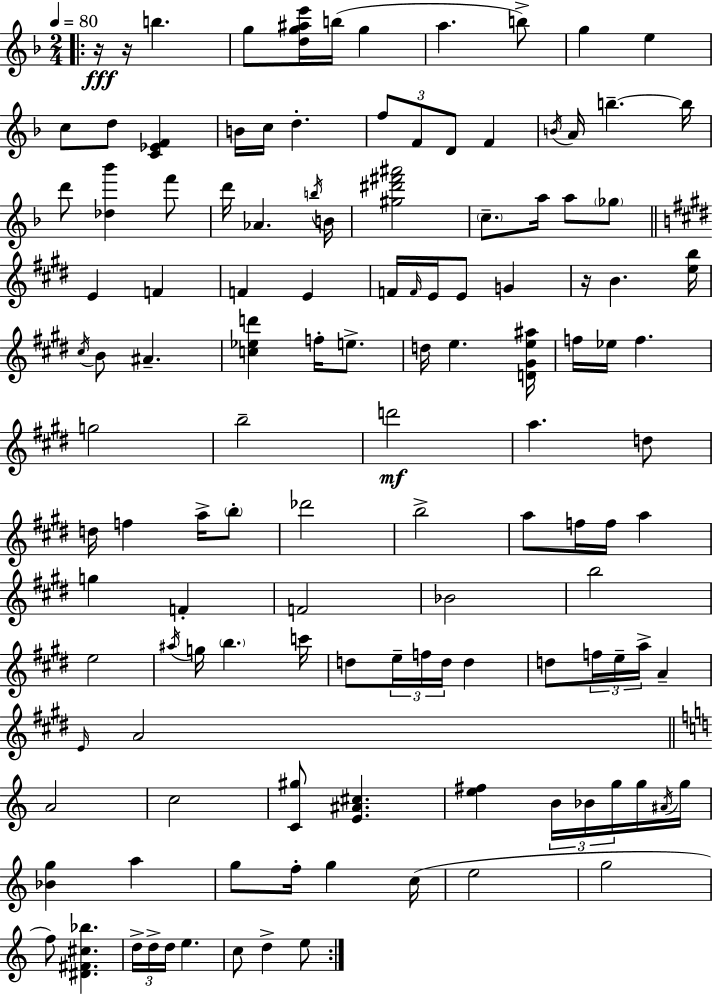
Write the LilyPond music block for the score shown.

{
  \clef treble
  \numericTimeSignature
  \time 2/4
  \key f \major
  \tempo 4 = 80
  \repeat volta 2 { \bar ".|:" r16\fff r16 b''4. | g''8 <d'' g'' ais'' e'''>16 b''16( g''4 | a''4. b''8->) | g''4 e''4 | \break c''8 d''8 <c' ees' f'>4 | b'16 c''16 d''4.-. | \tuplet 3/2 { f''8 f'8 d'8 } f'4 | \acciaccatura { b'16 } a'16 b''4.--~ b''16 | \break d'''8 <des'' bes'''>4 f'''8 | d'''16 aes'4. \acciaccatura { b''16 } b'16 | <gis'' dis''' fis''' ais'''>2 | \parenthesize c''8.-- a''16 a''8 \parenthesize ges''8 | \break \bar "||" \break \key e \major e'4 f'4 | f'4 e'4 | f'16 \grace { f'16 } e'16 e'8 g'4 | r16 b'4. <e'' b''>16 | \break \acciaccatura { cis''16 } b'8 ais'4.-- | <c'' ees'' d'''>4 f''16-. e''8.-> | d''16 e''4. <d' gis' e'' ais''>16 | f''16 ees''16 f''4. | \break g''2 | b''2-- | d'''2\mf | a''4. d''8 | \break d''16 f''4 a''16-> \parenthesize b''8-. | des'''2 | b''2-> | a''8 f''16 f''16 a''4 | \break g''4 f'4-. | f'2 | bes'2 | b''2 | \break e''2 | \acciaccatura { ais''16 } g''16 \parenthesize b''4. c'''16 | d''8 \tuplet 3/2 { e''16-- f''16 d''16 } d''4 | d''8 \tuplet 3/2 { f''16 e''16-- a''16-> } a'4-- | \break \grace { e'16 } a'2 | \bar "||" \break \key c \major a'2 | c''2 | <c' gis''>8 <e' ais' cis''>4. | <e'' fis''>4 \tuplet 3/2 { b'16 bes'16 g''16 } g''16 \acciaccatura { ais'16 } g''16 | \break <bes' g''>4 a''4 | g''8 f''16-. g''4 c''16( | e''2 | g''2 | \break f''8) <dis' fis' cis'' bes''>4. | \tuplet 3/2 { d''16-> d''16-> d''16 } e''4. | c''8 d''4-> e''8 | }
}